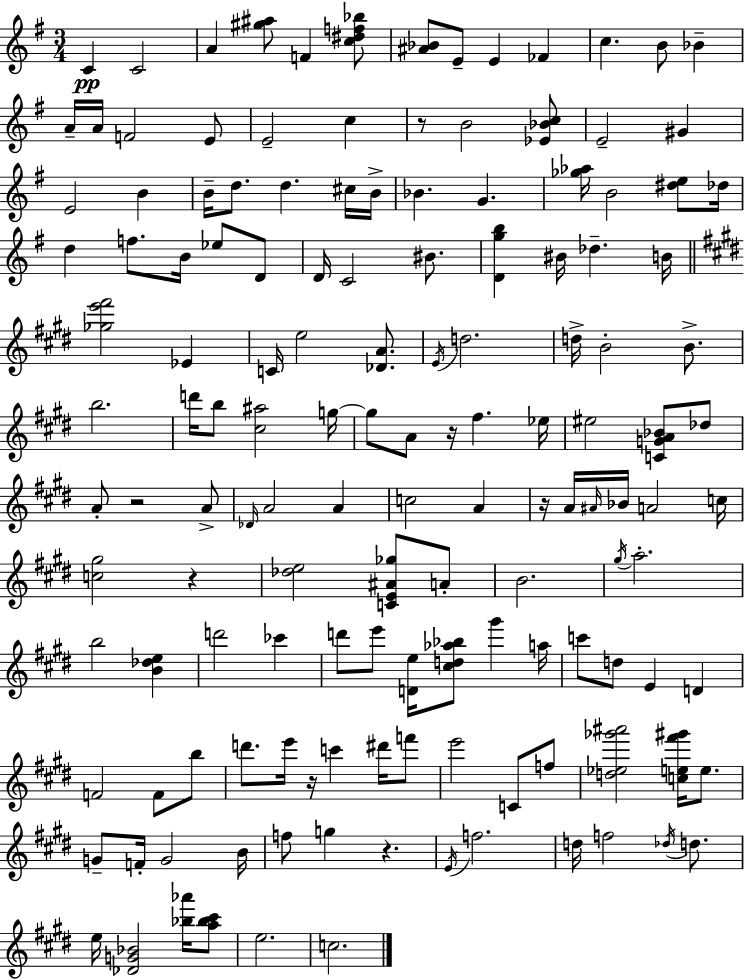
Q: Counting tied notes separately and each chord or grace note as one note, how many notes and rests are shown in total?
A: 142